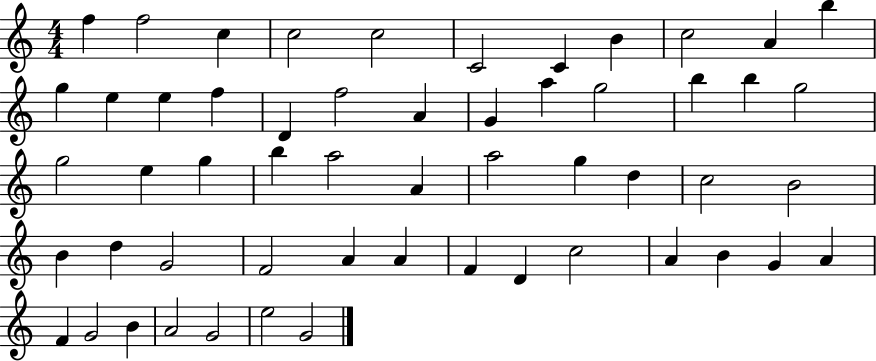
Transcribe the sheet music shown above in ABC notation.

X:1
T:
M:4/4
L:1/8
K:C
f2 f4 c2 | c4 c4 | C4 C2 B2 | c4 A2 b2 |
g2 e2 e2 f2 | D2 f4 A2 | G2 a2 g4 | b2 b2 g4 |
g4 e2 g2 | b2 a4 A2 | a4 g2 d2 | c4 B4 |
B2 d2 G4 | F4 A2 A2 | F2 D2 c4 | A2 B2 G2 A2 |
F2 G4 B2 | A4 G4 | e4 G4 |]